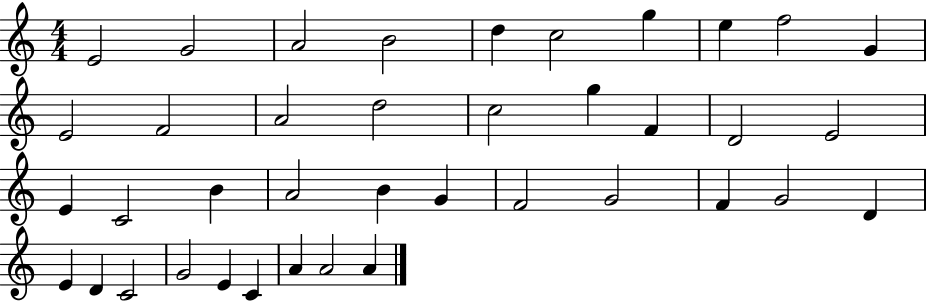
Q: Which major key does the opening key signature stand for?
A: C major